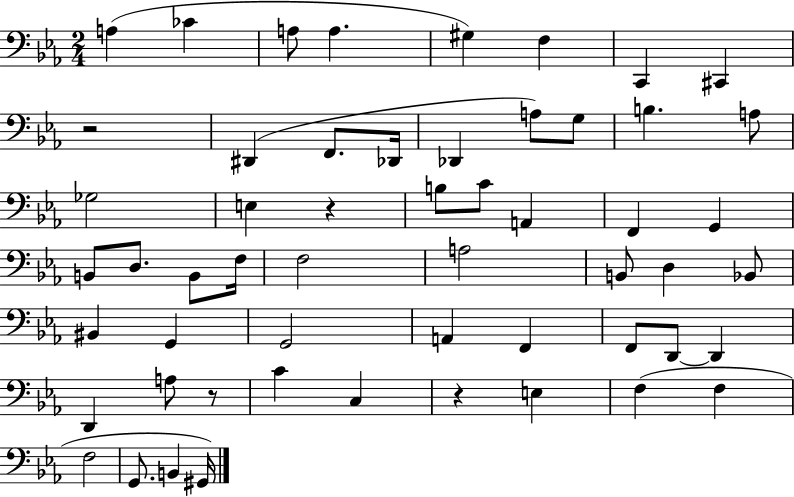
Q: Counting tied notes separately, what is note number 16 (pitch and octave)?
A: A3